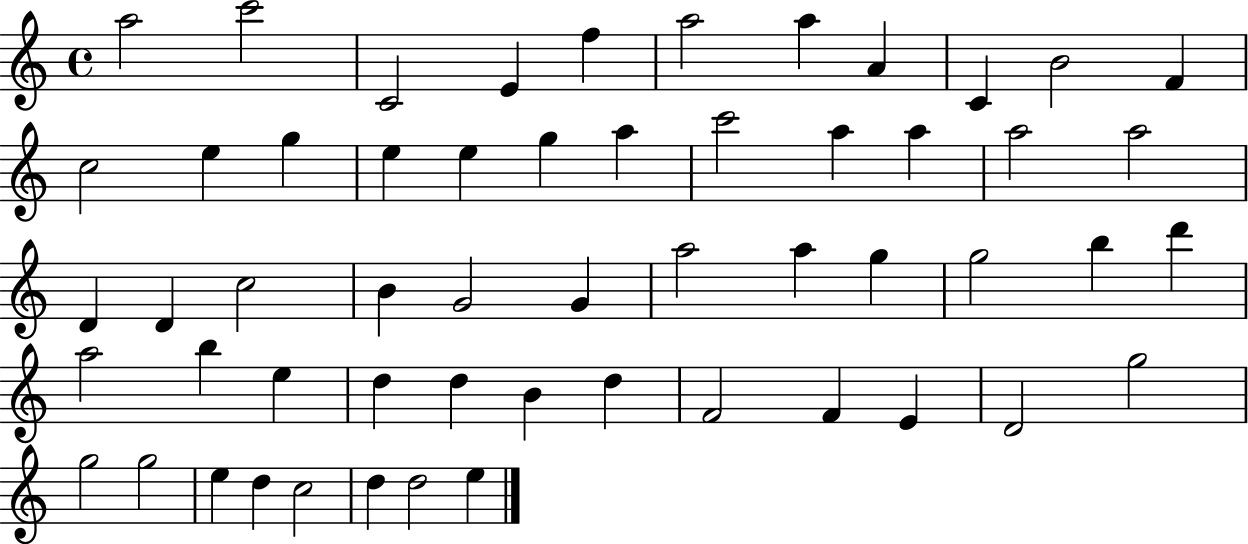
{
  \clef treble
  \time 4/4
  \defaultTimeSignature
  \key c \major
  a''2 c'''2 | c'2 e'4 f''4 | a''2 a''4 a'4 | c'4 b'2 f'4 | \break c''2 e''4 g''4 | e''4 e''4 g''4 a''4 | c'''2 a''4 a''4 | a''2 a''2 | \break d'4 d'4 c''2 | b'4 g'2 g'4 | a''2 a''4 g''4 | g''2 b''4 d'''4 | \break a''2 b''4 e''4 | d''4 d''4 b'4 d''4 | f'2 f'4 e'4 | d'2 g''2 | \break g''2 g''2 | e''4 d''4 c''2 | d''4 d''2 e''4 | \bar "|."
}